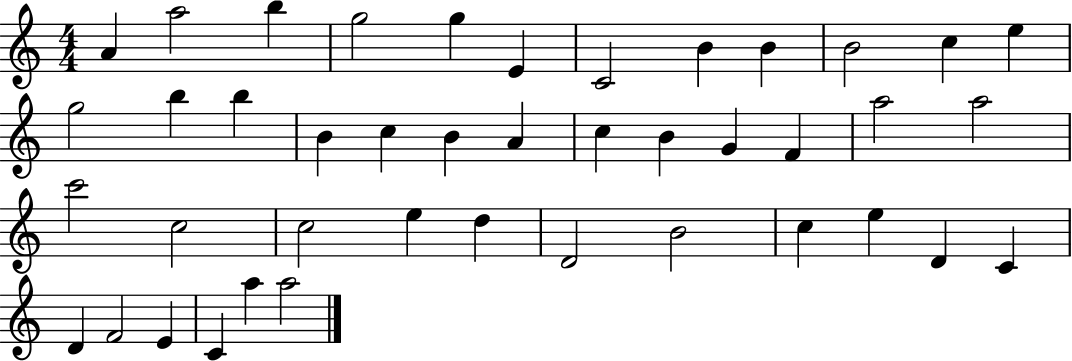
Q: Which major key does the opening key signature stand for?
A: C major